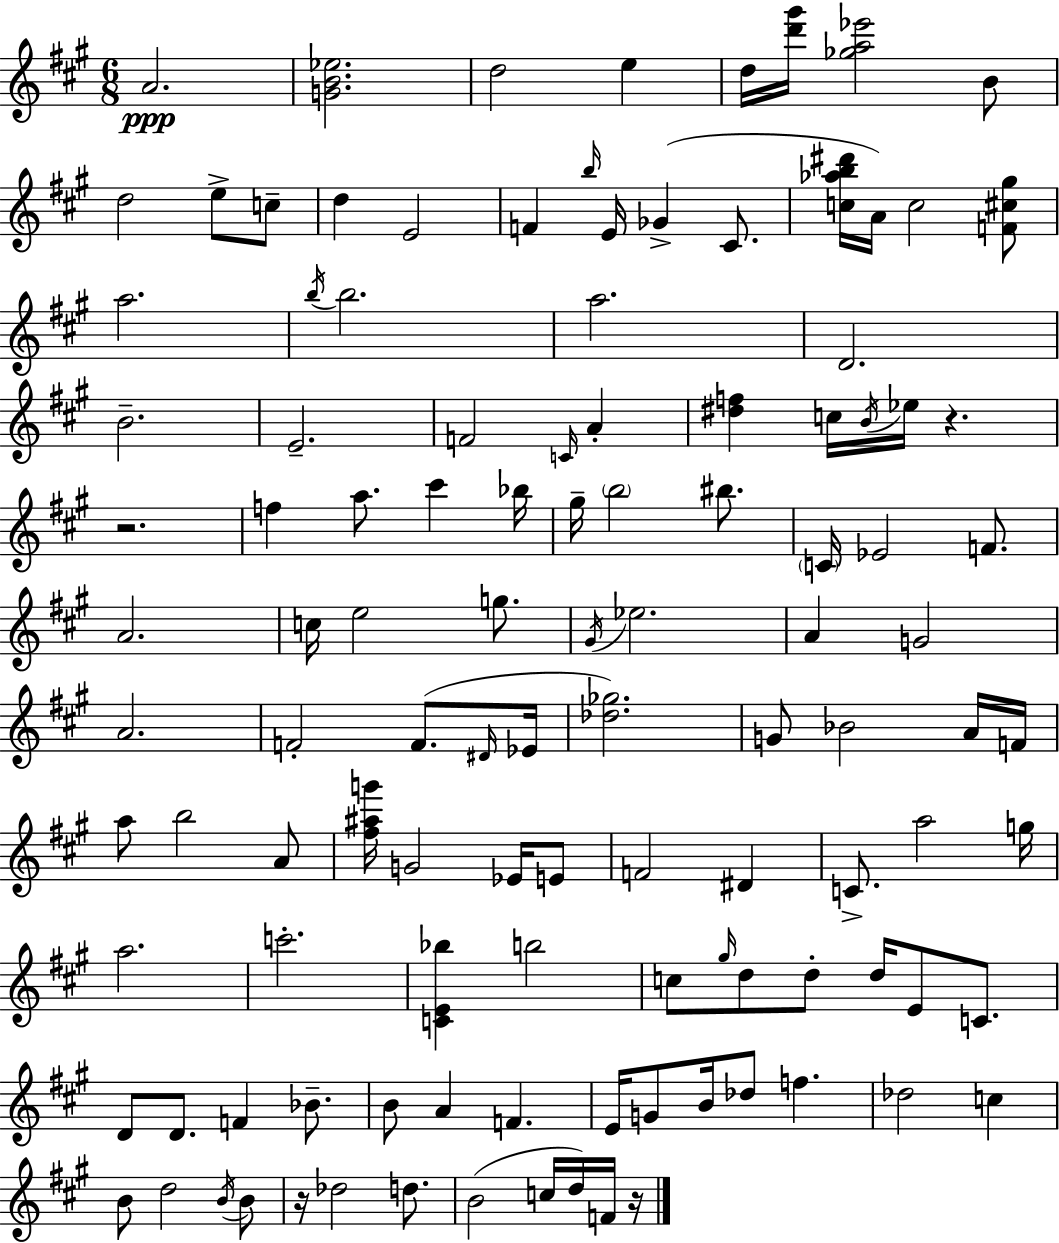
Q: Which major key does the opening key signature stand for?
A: A major